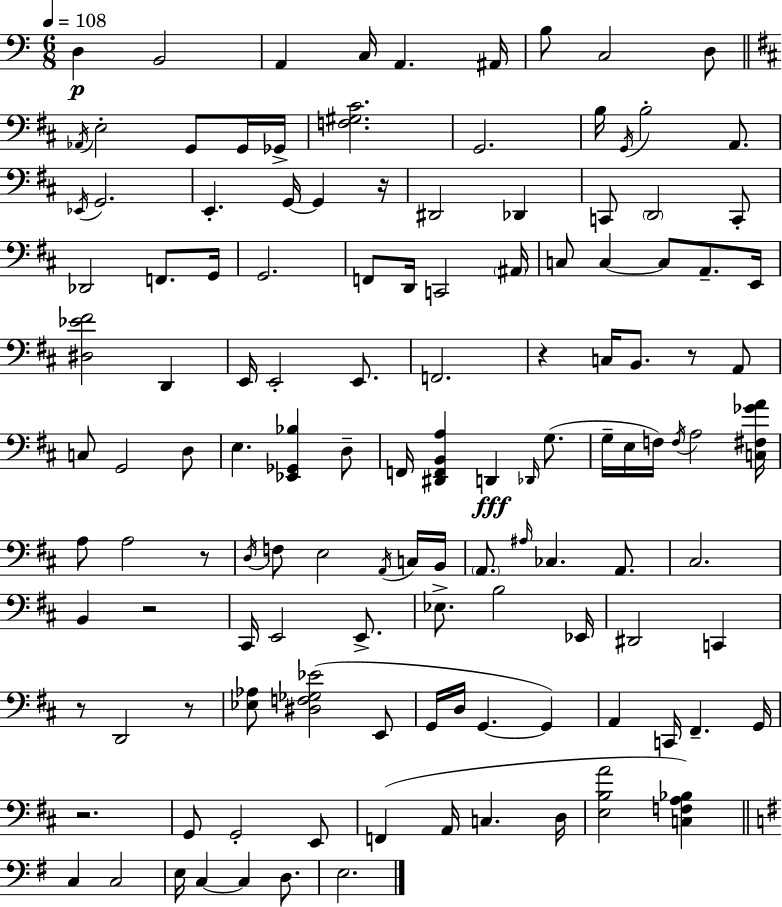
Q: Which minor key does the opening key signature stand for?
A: A minor